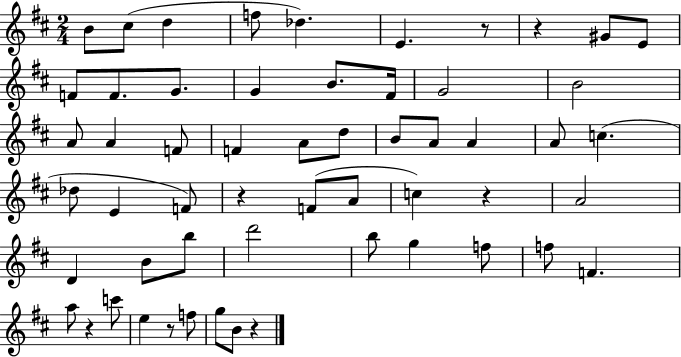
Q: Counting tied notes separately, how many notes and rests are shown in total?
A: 56